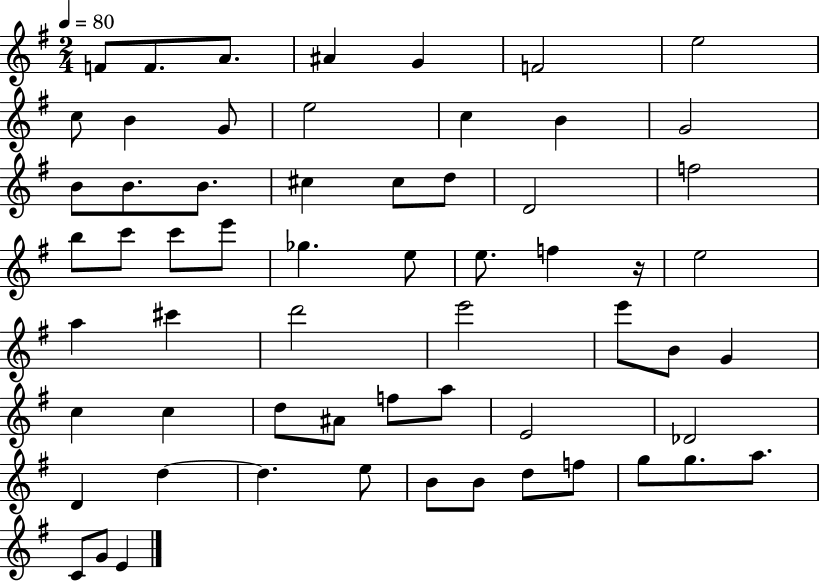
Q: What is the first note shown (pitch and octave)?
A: F4